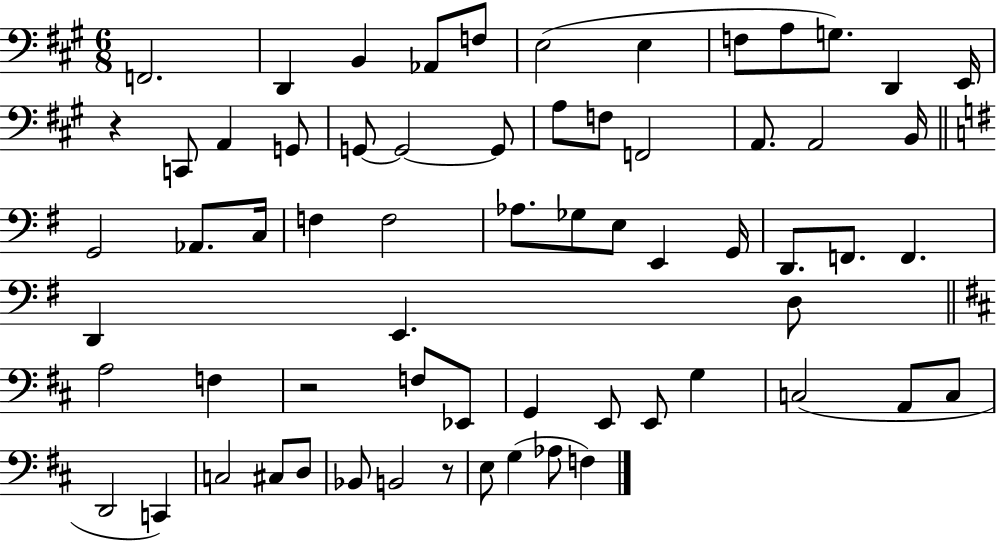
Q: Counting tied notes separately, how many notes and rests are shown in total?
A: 65